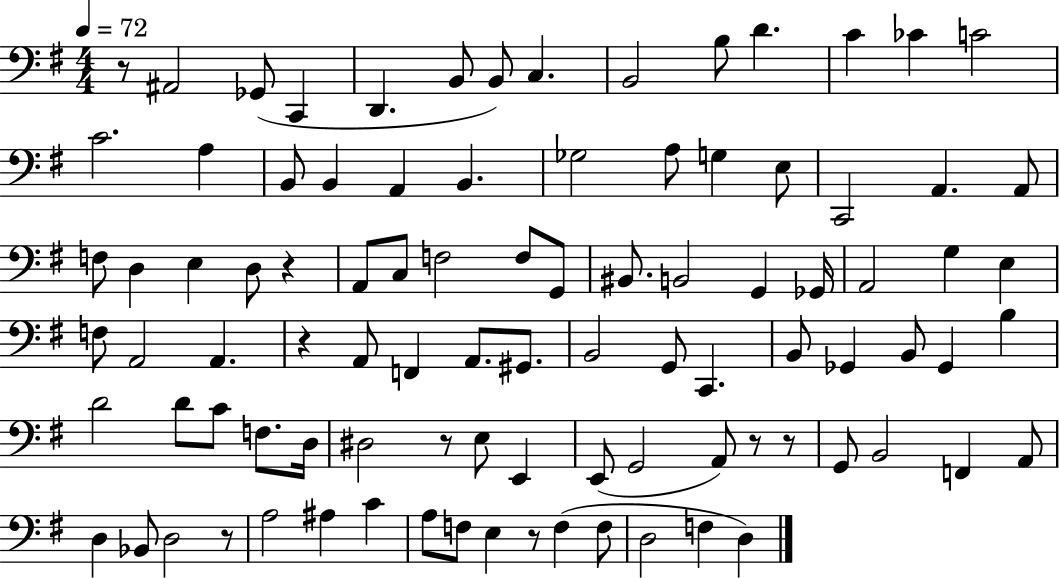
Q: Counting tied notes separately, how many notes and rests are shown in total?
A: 94